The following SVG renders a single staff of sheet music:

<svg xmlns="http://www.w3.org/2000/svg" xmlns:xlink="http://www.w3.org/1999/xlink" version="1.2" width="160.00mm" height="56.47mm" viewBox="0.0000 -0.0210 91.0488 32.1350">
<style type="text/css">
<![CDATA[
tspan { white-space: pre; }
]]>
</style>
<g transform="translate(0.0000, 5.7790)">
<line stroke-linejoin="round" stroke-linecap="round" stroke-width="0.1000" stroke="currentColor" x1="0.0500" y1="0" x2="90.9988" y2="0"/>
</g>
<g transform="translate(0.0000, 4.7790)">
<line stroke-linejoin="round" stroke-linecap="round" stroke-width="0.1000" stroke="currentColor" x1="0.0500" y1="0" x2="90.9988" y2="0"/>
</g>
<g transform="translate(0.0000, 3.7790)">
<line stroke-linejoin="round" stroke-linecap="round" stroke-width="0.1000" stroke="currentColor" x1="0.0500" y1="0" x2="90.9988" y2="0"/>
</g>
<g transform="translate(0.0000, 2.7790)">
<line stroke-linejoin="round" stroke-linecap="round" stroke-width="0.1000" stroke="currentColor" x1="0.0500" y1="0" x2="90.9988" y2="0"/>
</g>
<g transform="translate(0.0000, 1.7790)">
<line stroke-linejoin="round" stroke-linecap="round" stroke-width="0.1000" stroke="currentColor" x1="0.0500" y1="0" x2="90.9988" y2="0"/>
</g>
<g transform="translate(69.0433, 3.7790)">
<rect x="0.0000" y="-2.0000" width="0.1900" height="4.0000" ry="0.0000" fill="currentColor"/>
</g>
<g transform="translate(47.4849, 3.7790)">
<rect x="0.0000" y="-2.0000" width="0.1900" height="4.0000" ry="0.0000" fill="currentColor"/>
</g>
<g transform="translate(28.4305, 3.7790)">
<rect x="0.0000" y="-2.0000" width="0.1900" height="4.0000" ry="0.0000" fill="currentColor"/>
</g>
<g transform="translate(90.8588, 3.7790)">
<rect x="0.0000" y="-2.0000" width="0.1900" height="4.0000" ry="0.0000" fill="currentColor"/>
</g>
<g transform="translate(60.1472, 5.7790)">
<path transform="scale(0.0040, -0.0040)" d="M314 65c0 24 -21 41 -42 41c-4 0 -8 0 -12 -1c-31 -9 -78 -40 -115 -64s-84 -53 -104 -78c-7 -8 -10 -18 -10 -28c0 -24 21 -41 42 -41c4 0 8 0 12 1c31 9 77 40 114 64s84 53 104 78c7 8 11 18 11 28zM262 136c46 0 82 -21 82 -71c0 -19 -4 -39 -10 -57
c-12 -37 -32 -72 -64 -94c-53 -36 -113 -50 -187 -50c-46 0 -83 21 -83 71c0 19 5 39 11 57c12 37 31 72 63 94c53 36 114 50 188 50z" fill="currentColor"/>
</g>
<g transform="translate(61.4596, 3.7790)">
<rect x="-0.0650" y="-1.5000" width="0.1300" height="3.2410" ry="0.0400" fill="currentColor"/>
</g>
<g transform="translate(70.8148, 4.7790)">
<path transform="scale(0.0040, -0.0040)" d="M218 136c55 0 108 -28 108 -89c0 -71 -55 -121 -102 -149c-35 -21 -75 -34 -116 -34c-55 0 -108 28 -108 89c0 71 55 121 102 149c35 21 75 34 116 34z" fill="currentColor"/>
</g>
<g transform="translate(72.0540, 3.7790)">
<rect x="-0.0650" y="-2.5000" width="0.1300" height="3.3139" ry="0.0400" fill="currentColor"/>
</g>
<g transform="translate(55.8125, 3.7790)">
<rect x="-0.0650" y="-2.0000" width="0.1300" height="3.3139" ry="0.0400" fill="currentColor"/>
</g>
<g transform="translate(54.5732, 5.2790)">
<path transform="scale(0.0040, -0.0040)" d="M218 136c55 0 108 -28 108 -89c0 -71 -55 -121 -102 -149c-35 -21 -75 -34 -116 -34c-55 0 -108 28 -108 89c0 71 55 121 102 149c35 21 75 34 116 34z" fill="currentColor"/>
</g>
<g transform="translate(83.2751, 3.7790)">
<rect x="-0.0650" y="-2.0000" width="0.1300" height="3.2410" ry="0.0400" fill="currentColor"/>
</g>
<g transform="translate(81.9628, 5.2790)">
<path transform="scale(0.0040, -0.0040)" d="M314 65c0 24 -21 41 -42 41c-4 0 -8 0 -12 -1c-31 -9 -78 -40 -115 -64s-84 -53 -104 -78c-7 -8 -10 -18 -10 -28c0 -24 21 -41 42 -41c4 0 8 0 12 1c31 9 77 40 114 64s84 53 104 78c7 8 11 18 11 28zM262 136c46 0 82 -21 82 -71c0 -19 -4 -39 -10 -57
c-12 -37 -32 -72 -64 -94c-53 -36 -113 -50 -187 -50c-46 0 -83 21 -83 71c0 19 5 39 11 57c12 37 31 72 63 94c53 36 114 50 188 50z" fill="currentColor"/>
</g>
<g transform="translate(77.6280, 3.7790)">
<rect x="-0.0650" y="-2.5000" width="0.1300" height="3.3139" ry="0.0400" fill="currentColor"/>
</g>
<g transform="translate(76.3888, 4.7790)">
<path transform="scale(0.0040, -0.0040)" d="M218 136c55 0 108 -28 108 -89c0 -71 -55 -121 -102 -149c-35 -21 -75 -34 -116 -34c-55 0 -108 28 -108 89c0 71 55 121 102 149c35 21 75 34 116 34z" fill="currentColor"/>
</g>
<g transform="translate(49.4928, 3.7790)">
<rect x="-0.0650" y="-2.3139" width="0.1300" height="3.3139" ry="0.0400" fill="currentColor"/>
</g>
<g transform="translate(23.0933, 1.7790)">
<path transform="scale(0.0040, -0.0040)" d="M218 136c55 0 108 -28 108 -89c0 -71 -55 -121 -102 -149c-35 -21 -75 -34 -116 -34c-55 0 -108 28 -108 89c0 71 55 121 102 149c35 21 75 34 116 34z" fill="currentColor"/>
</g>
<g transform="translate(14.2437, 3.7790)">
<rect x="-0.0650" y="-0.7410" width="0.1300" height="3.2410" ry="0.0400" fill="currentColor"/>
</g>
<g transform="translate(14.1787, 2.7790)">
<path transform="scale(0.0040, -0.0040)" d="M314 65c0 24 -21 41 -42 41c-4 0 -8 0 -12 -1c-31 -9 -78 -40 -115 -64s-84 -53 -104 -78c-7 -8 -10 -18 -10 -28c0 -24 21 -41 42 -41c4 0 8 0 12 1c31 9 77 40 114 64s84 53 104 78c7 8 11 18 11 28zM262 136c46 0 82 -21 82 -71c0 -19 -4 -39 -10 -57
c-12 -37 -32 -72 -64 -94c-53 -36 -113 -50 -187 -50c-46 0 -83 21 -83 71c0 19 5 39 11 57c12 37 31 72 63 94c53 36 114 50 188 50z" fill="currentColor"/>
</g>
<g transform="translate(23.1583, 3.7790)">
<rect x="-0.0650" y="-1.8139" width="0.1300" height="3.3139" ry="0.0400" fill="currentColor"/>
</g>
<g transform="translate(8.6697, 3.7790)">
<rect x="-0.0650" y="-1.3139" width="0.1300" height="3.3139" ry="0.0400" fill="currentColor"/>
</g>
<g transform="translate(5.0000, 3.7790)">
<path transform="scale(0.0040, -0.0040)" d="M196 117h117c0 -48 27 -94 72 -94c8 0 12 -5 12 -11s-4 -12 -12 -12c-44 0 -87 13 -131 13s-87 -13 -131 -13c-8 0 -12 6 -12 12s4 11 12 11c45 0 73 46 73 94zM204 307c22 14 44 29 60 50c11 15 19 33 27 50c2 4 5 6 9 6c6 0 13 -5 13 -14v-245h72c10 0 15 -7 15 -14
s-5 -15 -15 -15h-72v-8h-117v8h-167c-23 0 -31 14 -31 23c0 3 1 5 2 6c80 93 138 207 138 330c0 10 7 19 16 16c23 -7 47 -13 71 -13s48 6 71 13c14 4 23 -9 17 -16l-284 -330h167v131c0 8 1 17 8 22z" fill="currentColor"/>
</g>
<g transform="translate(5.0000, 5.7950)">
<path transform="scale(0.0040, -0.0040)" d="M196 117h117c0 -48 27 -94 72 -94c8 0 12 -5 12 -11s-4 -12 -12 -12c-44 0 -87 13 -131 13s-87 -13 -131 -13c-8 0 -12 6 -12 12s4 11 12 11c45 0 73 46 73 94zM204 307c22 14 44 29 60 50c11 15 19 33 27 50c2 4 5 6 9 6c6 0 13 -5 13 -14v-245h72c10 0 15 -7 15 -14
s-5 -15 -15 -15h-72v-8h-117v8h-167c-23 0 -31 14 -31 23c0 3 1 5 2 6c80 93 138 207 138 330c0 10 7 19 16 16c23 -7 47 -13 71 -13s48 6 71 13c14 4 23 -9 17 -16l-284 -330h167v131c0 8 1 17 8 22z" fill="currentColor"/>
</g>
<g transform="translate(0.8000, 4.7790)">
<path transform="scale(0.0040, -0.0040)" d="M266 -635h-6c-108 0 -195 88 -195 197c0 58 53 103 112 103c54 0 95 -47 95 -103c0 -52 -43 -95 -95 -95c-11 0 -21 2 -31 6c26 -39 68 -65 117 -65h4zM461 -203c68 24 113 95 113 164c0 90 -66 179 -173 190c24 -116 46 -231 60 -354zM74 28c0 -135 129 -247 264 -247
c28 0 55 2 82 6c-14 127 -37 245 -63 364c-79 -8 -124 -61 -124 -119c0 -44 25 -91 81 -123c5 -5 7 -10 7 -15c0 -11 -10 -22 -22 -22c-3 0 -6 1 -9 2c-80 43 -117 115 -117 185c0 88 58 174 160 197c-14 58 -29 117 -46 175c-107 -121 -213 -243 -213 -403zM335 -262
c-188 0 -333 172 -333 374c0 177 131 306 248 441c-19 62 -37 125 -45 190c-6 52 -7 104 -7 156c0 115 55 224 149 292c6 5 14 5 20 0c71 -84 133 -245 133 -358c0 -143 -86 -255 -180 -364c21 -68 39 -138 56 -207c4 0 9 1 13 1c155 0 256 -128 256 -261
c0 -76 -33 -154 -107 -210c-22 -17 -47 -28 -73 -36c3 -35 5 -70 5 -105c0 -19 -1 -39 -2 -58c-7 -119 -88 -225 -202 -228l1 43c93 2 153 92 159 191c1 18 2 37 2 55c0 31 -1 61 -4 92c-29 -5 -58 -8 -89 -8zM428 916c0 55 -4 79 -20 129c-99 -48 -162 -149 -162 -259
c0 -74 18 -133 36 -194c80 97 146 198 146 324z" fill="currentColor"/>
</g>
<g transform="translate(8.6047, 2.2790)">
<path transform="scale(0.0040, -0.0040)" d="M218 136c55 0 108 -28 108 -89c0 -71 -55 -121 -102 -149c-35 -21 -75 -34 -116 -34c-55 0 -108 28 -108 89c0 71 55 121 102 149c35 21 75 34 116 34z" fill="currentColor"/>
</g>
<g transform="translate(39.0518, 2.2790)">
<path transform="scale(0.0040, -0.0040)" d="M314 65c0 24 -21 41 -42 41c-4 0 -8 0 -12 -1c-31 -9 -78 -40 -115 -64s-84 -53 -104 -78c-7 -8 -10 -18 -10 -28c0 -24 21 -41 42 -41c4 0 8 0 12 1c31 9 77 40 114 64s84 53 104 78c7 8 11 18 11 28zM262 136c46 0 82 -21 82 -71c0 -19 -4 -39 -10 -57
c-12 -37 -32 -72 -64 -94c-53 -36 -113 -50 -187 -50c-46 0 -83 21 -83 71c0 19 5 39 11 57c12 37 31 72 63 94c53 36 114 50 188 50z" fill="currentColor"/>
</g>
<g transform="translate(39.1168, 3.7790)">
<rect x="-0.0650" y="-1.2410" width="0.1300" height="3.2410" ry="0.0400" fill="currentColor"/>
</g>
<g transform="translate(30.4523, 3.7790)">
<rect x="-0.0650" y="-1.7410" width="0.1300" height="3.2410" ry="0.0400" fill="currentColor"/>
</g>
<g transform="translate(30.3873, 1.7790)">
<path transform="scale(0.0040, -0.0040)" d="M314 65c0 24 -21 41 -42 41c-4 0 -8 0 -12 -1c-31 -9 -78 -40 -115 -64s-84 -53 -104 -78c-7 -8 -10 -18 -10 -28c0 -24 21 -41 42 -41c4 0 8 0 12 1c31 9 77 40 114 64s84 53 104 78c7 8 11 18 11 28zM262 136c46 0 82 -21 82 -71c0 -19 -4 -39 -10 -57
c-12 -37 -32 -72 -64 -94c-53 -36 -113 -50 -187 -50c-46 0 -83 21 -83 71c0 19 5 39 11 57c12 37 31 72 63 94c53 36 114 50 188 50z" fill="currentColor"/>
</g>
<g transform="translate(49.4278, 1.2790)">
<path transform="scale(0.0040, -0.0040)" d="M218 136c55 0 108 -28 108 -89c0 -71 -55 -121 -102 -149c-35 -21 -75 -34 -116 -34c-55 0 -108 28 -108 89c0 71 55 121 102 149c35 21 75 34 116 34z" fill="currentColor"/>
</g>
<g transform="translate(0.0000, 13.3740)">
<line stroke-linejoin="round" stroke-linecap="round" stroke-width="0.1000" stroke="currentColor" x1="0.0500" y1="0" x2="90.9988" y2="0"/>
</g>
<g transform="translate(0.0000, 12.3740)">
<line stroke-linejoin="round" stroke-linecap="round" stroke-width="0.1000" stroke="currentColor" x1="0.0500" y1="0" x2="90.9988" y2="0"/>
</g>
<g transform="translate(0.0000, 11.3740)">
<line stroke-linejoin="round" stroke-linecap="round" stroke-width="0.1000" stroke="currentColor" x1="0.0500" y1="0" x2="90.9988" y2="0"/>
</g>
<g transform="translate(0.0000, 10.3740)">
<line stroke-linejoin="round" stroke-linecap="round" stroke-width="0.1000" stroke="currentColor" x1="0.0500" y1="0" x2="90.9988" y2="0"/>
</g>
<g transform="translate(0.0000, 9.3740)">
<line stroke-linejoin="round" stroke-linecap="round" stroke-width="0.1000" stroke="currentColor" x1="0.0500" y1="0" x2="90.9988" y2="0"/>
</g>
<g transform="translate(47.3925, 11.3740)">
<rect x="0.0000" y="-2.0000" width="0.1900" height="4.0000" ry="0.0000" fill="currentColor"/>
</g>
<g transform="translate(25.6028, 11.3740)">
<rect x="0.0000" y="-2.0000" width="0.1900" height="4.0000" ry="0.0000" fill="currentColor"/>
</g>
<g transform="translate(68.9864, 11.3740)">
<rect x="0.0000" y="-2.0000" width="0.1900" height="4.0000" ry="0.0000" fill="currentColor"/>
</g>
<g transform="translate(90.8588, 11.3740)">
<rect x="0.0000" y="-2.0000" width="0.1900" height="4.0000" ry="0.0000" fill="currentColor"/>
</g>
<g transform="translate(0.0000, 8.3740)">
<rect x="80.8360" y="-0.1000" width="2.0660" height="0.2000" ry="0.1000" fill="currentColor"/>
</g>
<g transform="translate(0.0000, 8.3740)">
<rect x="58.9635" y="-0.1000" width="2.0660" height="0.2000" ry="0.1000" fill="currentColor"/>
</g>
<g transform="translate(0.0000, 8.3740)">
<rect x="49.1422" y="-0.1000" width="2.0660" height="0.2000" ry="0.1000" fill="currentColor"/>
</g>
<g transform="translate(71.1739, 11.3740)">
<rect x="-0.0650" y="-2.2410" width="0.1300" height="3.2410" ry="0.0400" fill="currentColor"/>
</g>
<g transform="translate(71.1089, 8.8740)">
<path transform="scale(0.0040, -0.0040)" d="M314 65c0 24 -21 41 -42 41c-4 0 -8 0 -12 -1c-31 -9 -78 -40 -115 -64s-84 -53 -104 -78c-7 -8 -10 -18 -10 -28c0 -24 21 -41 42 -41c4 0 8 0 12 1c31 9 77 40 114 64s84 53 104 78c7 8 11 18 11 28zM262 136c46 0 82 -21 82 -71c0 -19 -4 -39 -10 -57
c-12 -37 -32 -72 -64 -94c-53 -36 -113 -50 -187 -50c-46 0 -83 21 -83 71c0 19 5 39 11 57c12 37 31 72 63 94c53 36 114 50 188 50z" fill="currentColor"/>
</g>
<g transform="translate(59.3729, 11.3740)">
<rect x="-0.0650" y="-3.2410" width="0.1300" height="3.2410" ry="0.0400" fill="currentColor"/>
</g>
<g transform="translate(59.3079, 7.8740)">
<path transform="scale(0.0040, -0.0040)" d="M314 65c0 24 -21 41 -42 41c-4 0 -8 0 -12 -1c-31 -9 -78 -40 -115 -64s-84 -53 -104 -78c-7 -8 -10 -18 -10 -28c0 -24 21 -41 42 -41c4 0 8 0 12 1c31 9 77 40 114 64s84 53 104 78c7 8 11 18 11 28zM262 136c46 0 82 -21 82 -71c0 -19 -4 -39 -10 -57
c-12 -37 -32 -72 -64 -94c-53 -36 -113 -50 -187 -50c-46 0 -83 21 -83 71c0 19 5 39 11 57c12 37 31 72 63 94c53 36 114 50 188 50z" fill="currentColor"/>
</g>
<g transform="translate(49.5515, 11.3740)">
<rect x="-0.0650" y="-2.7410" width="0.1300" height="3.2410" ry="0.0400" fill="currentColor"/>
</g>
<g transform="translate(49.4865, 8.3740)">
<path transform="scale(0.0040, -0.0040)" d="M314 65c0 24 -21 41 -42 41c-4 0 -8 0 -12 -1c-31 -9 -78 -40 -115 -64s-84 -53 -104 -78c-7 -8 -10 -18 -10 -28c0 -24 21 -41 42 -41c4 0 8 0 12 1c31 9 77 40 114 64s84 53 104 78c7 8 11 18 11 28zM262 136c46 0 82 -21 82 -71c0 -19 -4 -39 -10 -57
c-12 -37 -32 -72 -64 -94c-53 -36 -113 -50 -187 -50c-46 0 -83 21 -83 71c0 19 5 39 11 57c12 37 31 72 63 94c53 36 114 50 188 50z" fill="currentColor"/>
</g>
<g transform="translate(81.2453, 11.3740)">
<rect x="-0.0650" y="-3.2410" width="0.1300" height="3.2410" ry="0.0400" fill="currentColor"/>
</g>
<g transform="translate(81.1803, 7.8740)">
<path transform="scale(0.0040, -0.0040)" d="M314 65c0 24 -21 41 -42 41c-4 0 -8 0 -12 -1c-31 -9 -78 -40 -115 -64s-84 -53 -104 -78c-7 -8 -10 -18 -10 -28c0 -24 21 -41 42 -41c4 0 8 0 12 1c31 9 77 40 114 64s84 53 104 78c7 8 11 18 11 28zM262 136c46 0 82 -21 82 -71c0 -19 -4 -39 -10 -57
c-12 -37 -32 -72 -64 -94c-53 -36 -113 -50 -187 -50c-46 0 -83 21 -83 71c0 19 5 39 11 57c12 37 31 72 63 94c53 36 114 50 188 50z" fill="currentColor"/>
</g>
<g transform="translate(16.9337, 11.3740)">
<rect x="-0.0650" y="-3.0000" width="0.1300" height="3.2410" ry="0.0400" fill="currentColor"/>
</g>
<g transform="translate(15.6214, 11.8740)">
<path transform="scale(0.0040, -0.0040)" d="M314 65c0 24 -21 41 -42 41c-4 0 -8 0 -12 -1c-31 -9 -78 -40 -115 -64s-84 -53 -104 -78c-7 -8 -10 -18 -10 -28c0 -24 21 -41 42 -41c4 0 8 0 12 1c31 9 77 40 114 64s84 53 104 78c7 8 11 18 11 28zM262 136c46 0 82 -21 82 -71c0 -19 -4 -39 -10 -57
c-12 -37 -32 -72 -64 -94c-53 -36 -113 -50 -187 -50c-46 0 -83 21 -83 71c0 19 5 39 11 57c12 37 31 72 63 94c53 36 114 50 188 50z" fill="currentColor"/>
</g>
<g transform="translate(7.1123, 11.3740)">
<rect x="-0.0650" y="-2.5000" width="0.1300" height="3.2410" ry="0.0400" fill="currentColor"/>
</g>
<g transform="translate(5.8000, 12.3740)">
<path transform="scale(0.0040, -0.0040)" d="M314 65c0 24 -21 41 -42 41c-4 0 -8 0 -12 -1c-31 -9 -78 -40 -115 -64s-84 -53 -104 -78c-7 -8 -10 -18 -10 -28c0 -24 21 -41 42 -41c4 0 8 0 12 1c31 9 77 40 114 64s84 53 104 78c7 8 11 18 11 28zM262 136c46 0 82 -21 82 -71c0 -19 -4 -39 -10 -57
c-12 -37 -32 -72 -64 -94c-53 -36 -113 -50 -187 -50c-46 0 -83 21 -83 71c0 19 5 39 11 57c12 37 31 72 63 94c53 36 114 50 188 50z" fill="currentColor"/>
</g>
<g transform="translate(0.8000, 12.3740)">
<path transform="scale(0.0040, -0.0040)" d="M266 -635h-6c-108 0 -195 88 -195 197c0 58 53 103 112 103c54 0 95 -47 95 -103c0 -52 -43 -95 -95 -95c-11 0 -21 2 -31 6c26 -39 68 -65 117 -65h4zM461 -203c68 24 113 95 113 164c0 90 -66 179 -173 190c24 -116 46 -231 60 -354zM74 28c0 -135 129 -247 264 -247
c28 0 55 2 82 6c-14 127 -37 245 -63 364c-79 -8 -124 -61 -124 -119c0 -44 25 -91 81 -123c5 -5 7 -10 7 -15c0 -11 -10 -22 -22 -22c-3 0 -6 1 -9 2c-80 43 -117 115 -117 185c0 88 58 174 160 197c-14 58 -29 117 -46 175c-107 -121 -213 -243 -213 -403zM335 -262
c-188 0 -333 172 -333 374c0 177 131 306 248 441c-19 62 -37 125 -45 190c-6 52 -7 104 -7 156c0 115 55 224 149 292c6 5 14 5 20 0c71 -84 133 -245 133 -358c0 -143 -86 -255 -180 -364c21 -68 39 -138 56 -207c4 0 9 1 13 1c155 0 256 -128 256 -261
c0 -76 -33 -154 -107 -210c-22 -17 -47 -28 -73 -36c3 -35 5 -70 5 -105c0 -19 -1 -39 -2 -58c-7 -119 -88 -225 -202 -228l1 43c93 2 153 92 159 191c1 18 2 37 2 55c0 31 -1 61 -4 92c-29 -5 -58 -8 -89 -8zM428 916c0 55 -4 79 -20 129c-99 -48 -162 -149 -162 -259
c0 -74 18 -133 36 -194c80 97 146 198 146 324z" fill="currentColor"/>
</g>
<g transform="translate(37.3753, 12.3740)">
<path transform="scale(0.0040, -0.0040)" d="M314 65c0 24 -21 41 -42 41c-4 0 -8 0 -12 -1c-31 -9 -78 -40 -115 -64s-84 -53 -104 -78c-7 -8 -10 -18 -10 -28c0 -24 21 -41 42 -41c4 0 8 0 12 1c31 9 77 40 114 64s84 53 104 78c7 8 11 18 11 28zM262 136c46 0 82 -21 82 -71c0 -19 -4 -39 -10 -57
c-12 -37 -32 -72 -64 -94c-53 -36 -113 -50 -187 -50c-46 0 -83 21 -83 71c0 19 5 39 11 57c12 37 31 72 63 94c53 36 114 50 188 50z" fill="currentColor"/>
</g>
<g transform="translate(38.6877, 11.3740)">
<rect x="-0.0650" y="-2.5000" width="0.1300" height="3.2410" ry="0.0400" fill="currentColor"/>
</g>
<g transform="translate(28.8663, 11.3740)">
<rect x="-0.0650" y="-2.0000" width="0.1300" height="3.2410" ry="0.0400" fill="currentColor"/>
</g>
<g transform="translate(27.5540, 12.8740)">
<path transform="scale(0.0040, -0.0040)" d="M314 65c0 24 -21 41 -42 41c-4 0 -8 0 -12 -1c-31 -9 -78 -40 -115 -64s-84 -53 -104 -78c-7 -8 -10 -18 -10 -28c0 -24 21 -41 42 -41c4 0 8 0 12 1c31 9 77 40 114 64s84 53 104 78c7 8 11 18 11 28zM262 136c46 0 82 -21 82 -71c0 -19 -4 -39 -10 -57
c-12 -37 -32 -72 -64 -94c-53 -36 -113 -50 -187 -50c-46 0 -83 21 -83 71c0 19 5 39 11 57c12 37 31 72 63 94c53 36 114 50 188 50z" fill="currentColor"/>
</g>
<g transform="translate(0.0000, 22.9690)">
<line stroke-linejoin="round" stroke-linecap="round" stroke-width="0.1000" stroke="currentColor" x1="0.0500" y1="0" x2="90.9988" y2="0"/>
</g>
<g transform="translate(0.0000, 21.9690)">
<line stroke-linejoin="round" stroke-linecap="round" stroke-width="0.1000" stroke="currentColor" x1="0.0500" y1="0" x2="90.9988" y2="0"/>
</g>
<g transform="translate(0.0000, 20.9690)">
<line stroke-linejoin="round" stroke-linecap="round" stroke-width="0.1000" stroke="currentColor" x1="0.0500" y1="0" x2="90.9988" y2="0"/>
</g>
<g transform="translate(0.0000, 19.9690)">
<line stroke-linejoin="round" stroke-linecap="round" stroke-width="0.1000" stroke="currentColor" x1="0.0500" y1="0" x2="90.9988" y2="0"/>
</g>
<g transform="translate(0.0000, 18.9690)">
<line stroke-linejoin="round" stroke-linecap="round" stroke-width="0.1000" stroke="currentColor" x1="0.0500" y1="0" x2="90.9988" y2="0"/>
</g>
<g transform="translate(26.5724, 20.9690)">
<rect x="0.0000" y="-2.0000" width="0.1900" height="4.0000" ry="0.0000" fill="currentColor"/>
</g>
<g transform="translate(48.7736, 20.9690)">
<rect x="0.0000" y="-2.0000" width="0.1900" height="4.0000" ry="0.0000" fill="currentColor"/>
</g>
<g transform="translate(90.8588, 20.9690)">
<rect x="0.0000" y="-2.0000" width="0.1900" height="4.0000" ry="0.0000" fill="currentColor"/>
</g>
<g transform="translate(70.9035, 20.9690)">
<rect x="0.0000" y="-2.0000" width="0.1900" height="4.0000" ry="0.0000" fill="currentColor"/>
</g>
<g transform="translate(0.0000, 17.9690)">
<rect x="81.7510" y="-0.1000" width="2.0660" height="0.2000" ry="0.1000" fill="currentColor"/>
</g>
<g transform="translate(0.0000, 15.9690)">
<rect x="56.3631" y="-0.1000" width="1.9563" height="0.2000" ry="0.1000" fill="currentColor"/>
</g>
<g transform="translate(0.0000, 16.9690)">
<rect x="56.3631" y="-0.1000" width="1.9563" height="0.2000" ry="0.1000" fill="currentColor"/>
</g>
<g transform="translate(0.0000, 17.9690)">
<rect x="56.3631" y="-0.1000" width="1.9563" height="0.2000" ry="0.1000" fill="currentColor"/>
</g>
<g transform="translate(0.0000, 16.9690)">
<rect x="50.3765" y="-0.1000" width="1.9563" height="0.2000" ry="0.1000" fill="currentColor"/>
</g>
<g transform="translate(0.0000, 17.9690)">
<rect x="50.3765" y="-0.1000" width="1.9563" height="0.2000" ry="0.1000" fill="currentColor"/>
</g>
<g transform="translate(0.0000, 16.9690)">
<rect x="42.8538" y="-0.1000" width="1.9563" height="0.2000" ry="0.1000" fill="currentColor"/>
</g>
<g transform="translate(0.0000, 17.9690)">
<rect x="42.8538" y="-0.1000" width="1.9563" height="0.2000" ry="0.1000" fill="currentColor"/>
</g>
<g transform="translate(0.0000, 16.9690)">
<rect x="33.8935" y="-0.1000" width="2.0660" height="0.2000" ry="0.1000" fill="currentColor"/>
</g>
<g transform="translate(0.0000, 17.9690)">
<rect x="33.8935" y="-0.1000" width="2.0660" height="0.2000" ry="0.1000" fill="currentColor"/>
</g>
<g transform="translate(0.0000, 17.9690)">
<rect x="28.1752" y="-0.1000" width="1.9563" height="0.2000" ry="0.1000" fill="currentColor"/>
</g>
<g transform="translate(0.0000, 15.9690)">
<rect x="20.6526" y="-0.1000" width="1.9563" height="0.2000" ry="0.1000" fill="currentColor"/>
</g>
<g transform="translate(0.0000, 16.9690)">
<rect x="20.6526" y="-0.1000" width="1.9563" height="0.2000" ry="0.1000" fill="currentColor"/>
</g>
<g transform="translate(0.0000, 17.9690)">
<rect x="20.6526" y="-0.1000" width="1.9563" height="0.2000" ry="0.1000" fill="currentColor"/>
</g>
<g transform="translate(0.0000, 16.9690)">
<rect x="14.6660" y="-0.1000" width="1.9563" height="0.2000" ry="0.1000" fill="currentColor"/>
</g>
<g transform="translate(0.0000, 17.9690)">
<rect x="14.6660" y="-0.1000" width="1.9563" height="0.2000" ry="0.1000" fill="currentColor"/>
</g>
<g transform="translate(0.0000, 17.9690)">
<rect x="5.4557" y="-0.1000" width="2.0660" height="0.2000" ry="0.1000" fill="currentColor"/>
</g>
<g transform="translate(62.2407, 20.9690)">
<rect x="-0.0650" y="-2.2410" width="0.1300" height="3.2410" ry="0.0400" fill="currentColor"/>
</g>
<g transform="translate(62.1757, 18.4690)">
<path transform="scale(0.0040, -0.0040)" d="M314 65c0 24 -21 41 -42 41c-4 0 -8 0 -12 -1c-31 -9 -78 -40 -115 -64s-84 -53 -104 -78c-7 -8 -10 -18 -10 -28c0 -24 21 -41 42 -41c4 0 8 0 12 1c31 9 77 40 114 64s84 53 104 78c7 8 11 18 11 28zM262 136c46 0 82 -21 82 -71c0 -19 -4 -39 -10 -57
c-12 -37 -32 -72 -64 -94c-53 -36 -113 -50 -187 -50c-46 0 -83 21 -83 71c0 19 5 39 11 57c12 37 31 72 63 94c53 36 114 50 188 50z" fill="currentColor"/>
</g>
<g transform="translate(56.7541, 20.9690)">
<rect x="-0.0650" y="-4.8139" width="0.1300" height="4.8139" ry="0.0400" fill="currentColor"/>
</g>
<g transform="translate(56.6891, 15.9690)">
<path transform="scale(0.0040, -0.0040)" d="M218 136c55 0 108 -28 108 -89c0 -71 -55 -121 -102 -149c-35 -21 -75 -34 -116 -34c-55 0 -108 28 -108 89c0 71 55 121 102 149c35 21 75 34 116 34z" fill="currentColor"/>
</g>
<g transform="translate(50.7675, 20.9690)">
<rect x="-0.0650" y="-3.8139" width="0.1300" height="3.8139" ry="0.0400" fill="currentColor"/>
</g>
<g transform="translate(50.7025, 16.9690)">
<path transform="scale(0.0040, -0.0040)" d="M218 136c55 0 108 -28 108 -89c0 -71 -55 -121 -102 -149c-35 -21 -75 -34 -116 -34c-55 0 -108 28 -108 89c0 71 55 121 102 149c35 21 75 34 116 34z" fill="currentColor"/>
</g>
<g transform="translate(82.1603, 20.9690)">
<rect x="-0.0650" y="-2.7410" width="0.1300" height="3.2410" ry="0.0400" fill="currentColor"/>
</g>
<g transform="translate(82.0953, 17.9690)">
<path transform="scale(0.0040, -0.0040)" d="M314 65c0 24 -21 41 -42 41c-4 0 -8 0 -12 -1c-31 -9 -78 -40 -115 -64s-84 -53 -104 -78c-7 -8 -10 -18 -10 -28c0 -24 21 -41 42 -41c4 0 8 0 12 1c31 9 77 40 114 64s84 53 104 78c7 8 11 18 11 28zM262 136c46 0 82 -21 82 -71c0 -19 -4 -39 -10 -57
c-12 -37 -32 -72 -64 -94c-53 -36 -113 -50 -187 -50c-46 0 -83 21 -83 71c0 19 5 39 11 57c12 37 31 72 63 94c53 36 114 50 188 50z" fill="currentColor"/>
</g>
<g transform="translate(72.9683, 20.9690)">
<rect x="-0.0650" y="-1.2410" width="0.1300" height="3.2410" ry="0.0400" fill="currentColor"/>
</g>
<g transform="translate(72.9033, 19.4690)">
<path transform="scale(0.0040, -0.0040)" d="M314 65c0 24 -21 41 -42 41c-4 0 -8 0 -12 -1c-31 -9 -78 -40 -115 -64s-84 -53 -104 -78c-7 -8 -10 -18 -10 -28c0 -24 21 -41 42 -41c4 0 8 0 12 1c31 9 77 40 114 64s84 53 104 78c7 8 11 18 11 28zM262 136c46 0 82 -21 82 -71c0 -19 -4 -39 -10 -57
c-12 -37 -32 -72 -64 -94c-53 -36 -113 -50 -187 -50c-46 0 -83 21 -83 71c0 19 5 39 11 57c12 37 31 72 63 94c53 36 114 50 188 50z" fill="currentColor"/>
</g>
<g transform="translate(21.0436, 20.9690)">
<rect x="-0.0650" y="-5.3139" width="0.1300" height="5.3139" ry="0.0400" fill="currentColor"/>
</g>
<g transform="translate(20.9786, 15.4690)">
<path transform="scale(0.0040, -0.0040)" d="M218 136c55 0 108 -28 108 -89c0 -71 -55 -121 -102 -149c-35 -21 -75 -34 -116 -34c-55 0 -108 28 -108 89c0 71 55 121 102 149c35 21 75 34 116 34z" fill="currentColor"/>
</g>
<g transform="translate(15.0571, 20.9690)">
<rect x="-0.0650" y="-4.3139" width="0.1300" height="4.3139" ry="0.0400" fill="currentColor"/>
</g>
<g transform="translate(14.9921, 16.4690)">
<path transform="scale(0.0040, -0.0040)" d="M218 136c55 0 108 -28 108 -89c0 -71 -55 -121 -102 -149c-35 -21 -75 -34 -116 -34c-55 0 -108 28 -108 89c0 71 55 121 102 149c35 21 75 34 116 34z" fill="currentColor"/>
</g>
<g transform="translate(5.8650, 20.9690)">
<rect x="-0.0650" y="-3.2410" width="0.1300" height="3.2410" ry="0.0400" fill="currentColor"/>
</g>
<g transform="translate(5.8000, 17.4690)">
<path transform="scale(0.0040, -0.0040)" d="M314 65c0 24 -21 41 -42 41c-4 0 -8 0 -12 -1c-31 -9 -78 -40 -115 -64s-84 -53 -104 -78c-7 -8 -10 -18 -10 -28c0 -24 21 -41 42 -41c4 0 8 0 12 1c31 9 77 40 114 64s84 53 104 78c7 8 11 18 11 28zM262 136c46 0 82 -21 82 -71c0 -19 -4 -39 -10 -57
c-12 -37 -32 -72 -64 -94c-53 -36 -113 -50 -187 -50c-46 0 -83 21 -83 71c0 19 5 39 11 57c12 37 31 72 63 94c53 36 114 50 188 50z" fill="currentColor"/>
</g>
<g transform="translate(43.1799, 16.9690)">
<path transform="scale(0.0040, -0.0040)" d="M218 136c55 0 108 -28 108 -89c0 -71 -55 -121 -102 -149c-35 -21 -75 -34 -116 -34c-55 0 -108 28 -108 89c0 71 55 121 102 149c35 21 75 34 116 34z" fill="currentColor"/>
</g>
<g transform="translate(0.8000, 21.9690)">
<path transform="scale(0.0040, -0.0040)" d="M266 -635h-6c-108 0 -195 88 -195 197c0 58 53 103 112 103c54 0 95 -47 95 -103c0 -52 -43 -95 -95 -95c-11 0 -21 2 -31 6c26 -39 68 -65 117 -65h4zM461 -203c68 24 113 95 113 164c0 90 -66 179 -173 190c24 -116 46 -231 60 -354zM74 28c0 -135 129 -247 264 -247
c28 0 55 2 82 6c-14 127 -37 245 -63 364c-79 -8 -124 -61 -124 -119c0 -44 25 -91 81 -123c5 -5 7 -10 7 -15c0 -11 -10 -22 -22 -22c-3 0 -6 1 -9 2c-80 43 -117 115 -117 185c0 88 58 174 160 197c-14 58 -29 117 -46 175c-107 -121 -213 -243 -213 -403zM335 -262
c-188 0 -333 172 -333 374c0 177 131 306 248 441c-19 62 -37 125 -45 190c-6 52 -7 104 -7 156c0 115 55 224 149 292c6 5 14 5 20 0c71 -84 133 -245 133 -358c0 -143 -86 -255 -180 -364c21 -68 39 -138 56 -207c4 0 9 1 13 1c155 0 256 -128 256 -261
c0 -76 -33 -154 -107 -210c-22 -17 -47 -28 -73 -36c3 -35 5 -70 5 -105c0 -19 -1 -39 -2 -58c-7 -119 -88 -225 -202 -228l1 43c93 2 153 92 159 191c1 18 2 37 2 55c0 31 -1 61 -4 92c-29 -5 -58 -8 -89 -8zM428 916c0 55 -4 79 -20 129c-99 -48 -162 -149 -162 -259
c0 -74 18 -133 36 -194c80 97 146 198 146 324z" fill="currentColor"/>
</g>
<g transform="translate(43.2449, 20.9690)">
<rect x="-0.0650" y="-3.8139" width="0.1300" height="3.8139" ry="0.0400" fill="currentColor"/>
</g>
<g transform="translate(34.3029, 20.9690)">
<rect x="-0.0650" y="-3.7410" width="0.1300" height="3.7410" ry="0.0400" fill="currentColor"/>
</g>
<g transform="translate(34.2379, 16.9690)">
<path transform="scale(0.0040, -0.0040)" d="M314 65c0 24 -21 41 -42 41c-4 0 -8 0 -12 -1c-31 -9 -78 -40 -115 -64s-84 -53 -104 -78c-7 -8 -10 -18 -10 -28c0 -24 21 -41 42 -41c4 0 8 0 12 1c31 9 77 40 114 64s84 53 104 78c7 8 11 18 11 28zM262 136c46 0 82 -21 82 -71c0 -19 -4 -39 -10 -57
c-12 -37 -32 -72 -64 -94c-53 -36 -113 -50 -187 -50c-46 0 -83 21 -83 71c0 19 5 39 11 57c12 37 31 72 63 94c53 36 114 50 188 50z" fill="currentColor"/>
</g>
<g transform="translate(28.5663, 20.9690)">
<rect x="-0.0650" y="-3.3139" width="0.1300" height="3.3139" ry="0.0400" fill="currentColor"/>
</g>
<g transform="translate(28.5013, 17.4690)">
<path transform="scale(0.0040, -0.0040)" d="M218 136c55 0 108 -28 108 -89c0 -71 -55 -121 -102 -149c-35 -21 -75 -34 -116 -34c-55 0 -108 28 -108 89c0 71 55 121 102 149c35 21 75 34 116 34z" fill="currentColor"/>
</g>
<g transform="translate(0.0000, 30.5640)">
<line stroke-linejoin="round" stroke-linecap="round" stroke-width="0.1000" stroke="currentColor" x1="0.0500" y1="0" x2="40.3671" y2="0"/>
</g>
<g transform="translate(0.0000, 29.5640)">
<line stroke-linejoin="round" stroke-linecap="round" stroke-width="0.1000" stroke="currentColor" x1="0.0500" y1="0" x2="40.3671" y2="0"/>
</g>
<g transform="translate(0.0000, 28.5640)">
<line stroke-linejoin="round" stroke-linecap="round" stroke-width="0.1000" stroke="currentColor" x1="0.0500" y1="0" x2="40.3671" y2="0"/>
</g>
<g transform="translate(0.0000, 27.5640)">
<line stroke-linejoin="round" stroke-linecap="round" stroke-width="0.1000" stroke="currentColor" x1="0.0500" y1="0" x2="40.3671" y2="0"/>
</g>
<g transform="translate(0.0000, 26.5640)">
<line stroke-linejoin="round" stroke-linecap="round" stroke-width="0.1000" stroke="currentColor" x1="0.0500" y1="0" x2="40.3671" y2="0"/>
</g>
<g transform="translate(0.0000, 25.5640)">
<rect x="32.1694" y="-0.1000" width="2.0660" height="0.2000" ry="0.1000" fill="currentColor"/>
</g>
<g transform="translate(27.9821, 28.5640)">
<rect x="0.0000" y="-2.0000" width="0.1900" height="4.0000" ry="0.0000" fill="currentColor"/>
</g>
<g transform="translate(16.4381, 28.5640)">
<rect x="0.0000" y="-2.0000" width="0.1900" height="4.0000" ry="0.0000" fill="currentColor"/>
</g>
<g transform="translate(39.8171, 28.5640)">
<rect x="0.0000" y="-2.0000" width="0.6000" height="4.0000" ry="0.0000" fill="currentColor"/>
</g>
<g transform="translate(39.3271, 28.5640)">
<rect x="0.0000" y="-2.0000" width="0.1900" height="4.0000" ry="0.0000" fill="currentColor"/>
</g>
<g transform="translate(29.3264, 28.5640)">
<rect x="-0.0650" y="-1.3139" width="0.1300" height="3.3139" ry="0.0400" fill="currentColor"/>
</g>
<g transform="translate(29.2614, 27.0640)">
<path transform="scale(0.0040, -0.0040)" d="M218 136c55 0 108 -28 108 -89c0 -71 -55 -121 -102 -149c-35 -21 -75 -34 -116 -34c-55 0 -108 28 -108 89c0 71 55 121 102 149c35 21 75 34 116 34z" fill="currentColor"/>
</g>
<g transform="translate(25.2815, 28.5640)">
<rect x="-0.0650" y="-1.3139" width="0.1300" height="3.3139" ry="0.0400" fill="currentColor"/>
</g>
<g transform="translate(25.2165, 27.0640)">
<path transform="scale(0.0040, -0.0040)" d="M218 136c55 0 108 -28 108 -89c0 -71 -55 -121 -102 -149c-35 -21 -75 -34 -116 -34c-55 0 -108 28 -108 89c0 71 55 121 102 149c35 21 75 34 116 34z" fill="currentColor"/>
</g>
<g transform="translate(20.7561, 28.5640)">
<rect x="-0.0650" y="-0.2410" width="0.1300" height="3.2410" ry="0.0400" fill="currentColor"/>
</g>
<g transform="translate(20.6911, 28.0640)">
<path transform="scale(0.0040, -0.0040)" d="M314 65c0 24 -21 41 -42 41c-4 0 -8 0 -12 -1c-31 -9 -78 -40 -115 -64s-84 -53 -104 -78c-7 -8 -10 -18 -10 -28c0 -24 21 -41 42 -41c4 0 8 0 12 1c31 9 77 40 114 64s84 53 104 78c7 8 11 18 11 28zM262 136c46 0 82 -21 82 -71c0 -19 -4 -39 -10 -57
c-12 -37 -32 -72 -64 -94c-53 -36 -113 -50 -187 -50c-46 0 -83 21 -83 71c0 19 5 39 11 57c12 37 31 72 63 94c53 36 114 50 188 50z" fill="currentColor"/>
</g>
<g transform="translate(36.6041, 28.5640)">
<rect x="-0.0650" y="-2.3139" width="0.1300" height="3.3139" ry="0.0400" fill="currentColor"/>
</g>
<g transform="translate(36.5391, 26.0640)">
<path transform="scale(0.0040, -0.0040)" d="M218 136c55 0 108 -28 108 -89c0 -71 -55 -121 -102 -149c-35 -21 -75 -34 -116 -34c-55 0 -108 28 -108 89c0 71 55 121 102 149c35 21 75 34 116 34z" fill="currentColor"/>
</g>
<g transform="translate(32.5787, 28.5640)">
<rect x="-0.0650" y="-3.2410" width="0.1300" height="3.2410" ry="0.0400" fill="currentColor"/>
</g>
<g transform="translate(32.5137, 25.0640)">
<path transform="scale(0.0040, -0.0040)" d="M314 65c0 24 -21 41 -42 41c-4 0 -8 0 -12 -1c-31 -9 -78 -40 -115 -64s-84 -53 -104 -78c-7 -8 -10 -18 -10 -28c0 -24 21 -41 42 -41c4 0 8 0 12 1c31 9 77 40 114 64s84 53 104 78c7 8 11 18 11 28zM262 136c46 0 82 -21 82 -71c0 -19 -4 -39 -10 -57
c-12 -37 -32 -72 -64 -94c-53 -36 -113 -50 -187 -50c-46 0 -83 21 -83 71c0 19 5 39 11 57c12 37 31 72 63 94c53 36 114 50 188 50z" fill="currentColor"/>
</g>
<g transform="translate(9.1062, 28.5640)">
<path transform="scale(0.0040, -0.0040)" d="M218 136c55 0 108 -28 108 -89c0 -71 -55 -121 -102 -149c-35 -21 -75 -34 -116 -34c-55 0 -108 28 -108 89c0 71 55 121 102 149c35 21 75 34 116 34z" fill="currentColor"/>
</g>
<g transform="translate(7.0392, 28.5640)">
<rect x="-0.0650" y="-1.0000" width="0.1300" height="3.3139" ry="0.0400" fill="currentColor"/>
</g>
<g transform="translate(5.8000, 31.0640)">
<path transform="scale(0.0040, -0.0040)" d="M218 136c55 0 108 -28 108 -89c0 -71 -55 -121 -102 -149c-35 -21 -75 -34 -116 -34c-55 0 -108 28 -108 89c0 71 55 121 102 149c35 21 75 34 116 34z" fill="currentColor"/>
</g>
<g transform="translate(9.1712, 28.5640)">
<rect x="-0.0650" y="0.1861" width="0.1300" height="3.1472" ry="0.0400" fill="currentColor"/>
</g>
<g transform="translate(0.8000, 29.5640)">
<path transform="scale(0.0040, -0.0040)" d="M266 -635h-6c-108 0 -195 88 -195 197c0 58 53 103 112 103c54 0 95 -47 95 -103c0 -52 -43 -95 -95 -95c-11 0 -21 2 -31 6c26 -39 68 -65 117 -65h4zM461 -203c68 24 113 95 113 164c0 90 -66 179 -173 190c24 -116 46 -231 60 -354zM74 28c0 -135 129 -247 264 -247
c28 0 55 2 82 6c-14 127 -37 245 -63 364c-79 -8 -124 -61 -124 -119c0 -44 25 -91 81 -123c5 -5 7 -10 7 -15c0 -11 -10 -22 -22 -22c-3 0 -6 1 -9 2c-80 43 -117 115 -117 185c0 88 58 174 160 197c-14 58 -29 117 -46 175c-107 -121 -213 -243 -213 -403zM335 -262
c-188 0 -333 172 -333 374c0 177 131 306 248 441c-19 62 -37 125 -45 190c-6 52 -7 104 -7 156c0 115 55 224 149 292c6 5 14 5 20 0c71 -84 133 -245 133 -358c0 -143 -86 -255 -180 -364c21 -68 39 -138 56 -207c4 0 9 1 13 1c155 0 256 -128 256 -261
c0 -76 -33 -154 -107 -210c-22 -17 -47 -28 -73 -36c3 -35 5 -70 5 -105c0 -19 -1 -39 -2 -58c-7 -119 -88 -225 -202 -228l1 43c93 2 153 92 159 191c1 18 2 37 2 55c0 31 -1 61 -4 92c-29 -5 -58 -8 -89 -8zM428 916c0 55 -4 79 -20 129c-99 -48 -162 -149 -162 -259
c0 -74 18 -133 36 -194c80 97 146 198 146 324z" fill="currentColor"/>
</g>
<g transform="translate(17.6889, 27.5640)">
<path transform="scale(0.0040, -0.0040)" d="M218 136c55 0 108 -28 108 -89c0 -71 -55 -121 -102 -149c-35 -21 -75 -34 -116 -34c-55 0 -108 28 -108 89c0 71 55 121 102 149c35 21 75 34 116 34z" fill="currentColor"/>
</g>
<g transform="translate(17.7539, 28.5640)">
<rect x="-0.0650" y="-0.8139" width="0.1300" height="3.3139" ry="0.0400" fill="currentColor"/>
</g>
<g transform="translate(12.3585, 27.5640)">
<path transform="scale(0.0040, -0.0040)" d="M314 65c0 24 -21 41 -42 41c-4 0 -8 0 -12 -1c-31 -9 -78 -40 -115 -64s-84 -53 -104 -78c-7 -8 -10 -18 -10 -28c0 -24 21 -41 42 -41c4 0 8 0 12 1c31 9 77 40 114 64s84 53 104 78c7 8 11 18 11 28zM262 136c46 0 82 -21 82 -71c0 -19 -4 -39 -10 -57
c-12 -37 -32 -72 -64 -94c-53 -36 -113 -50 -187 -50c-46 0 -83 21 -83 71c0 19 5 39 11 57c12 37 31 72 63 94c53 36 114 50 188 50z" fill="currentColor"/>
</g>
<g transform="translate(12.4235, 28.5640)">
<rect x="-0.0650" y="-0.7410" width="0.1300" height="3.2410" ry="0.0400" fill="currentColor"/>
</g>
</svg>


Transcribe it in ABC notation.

X:1
T:
M:4/4
L:1/8
K:C
e2 d4 f2 | f4 e4 | g2 F2 E4 | G2 G2 F4 |
G4 A4 | F4 G4 | a4 b4 | g4 b4 |
b4 d'2 f'2 | b2 c'4 c'2 | c'2 e'2 g4 | e4 a4 |
D2 B2 d4 | d2 c4 e2 | e2 b4 g2 |]